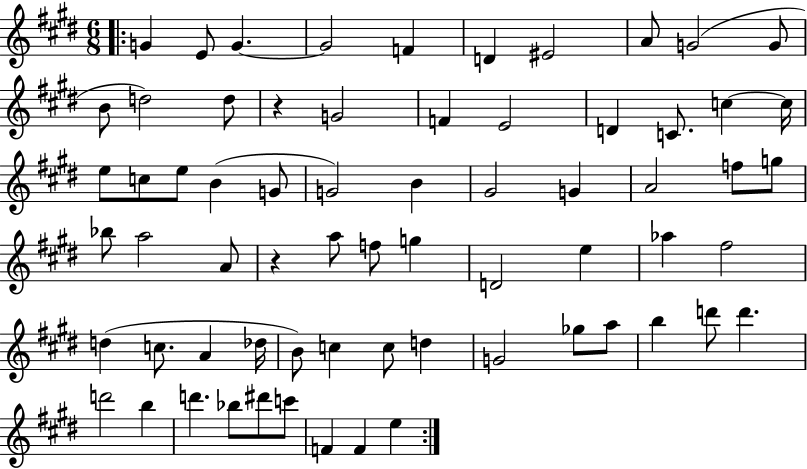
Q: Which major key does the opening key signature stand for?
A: E major